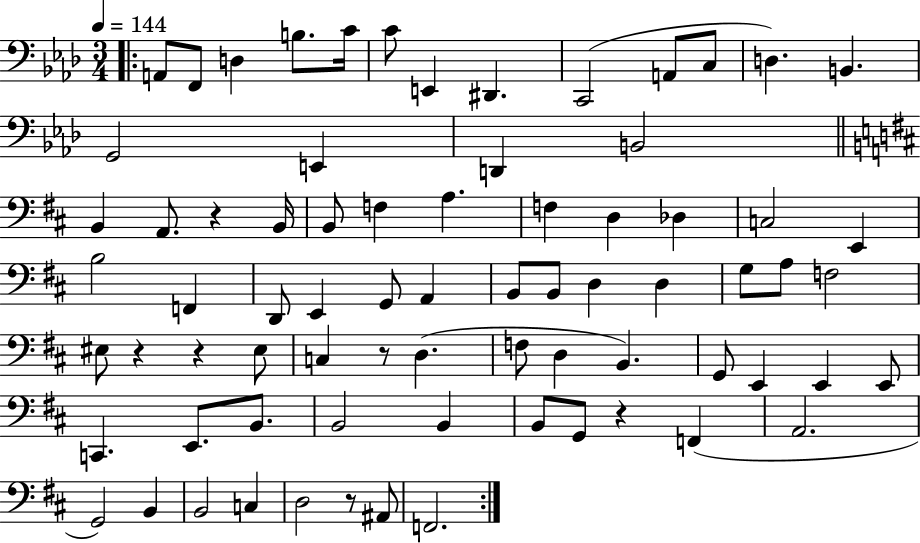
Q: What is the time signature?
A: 3/4